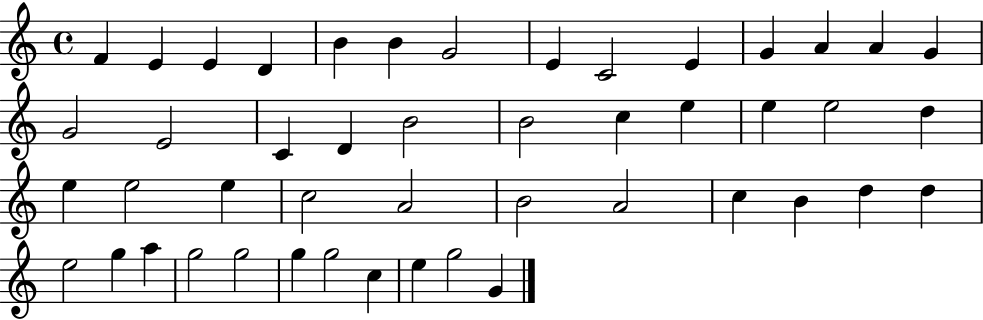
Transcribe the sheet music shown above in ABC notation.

X:1
T:
M:C
L:1/8
K:C
F2 E2 E2 D2 | B2 B2 G4 | E2 C4 E2 | G2 A2 A2 G2 |
G4 E4 | C2 D2 B4 | B4 c2 e2 | e2 e4 d2 |
e2 e4 e2 | c4 A4 | B4 A4 | c2 B2 d2 d2 |
e4 g2 a2 | g4 g4 | g2 g4 c2 | e2 g4 G2 |]